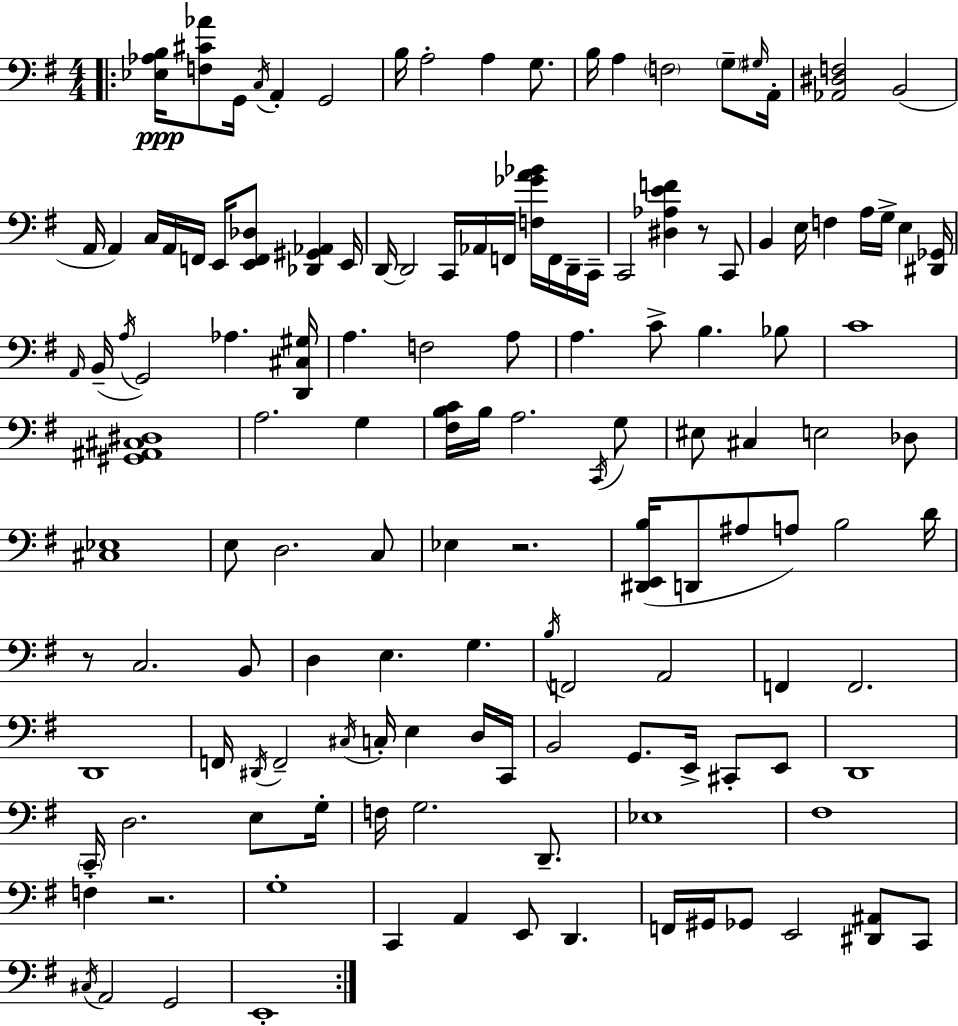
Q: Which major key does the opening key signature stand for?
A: G major